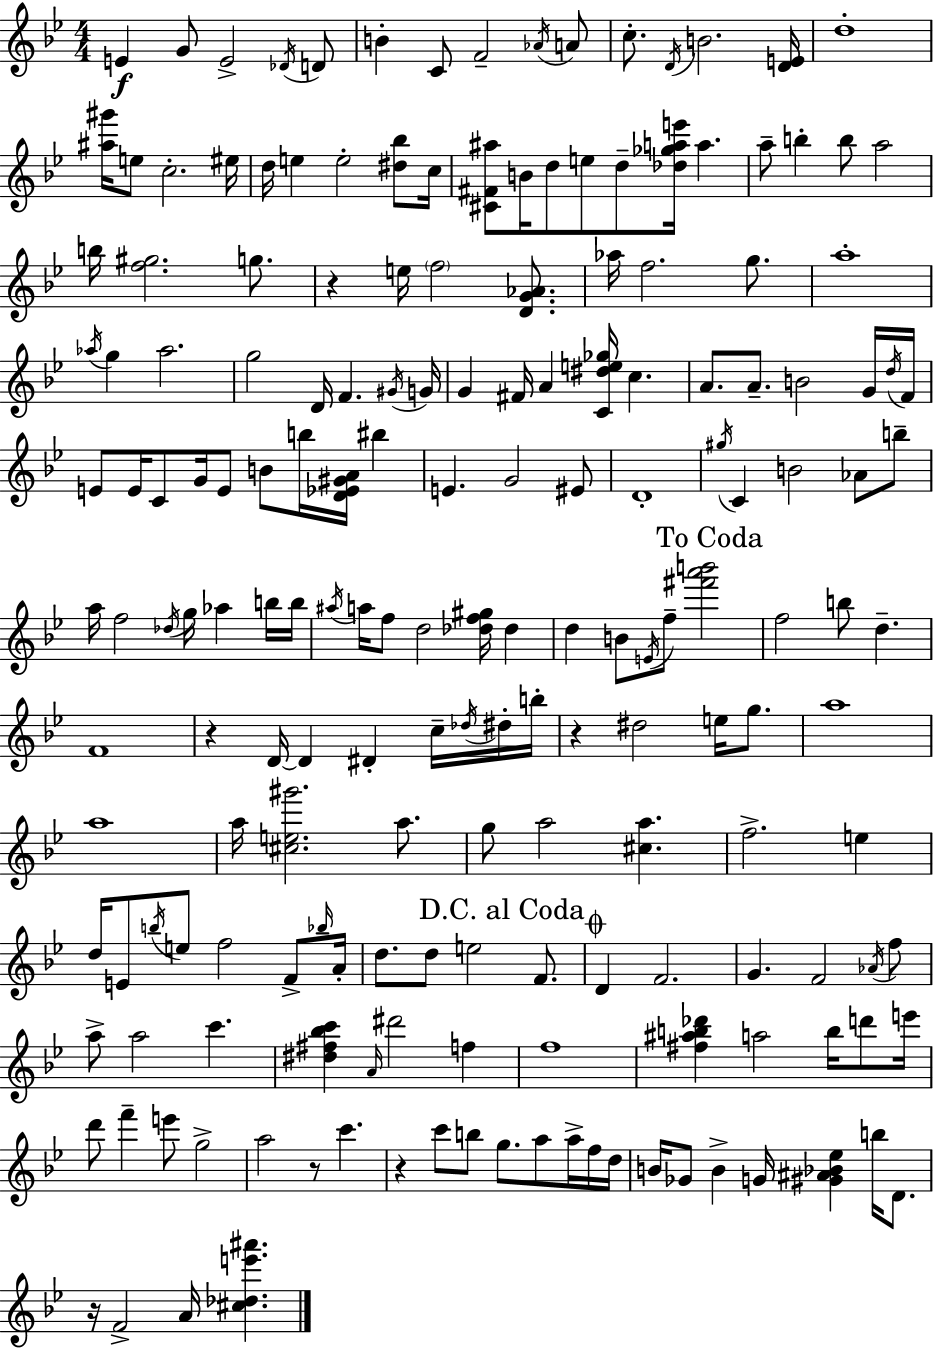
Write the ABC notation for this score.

X:1
T:
M:4/4
L:1/8
K:Gm
!f!=E2 G !accent!=E4 {/_D/2} =D | .=B2 C !tenuto!F4 {/_A/2} =A | .c3/2 {/D/2} =B6 [D=E]/2 | .d8 |
[^a^g']/2 =e .c6 ^e/2 | d/2 =e2 .=e4 [^db] c/2 | [^C^F^a] =B/2 d =e !tenuto!d [_d_g=a=e']/2 =a3 | !tenuto!a .=b2 =b a4 |
=b/2 [f^g]6 =g3/2 | z2 =e/2 f4 [DG_A]3/2 | _a/2 f6 g3/2 | .a8 |
{/_a/2} g2 _a6 | g4 D/2 F3 {/^G/2} =G/2 | G2 ^F/2 A2 [C^d=e_g]/2 c3 | A3/2 !tenuto!A3/2 =B4 G/2 {/d/2} F/2 |
=E =E/2 C G/2 =E =B =b/2 [D_E^GA]/2 ^b2 | =E3 G4 ^E | .D8 | {/^g/2} C2 =B4 _A !tenuto!=b |
a/2 f4 {/_d/2} g/2 _a2 =b/2 =b/2 | {/^a/2} =a/2 f d4 [_df^g]/2 _d2 | d2 =B {/=E/2} !tenuto!f [^f'a'=b']4 "^To Coda"| f4 =b !tenuto!d3 |
F8 | z2 D/2- D2 .^D2 !tenuto!c/2 {/_d/2} .^d/2 .=b/2 | z2 ^d4 =e/2 g3/2 | a8 |
a8 | a/2 [^c=e^g']6 a3/2 | g a4 [^ca]3 | !accent!f6 =e2 |
d/2 =E {/=b/2} =e f4 !accent!F {_b/2} .A/2 | d3/2 d =e4 F3/2 "^D.C. al Coda"| !coda!D2 F6 | G3 F4 {/_A/2} f |
!accent!a a4 c'3 | [^d^fbc']2 {A/2} ^d'4 =f2 | f8 | [^f^a=b_d']2 =a4 =b/2 =d' =e'/2 |
d' !tenuto!f'2 =e' !accent!g4 | a4 z c'3 | z2 c' =b g3/2 a !accent!a/2 f/2 d/2 | =B/2 _G !accent!=B2 =G/2 [^G^A_Be]2 =b/2 D3/2 |
z/2 !accent!F4 A/2 [^c_d=e'^a']3 |]